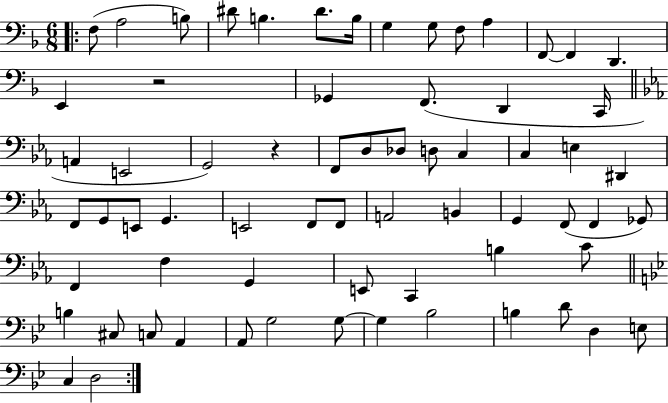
F3/e A3/h B3/e D#4/e B3/q. D#4/e. B3/s G3/q G3/e F3/e A3/q F2/e F2/q D2/q. E2/q R/h Gb2/q F2/e. D2/q C2/s A2/q E2/h G2/h R/q F2/e D3/e Db3/e D3/e C3/q C3/q E3/q D#2/q F2/e G2/e E2/e G2/q. E2/h F2/e F2/e A2/h B2/q G2/q F2/e F2/q Gb2/e F2/q F3/q G2/q E2/e C2/q B3/q C4/e B3/q C#3/e C3/e A2/q A2/e G3/h G3/e G3/q Bb3/h B3/q D4/e D3/q E3/e C3/q D3/h